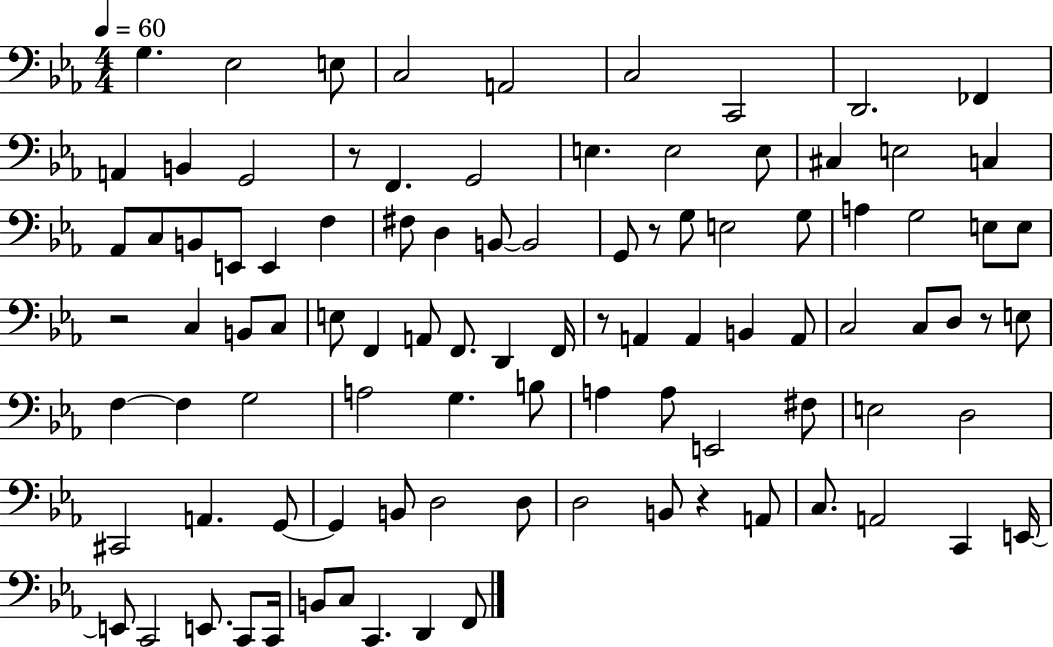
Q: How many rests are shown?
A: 6